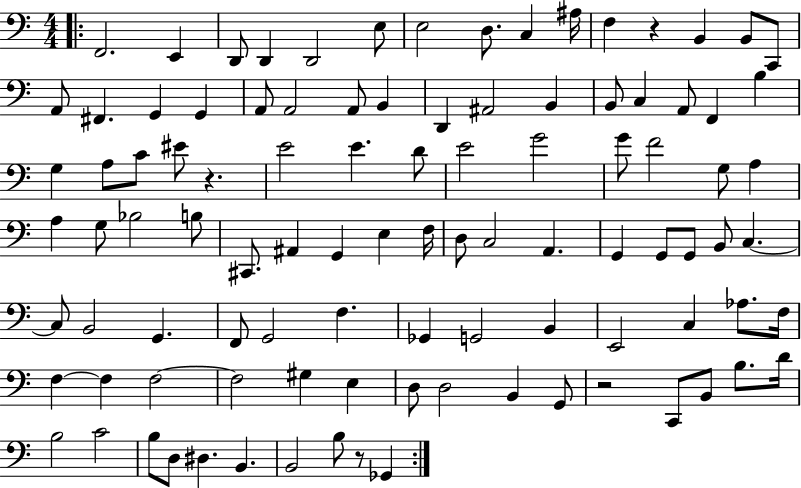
X:1
T:
M:4/4
L:1/8
K:C clef=bass
|: F,,6 E,,2 | D,, D,,2 D,,4 E, | E,4 D,3/2 C,2 ^A,/2 | F,2 z2 B,,2 B,, C,, |
A,, ^F,,3 G,,2 G,,2 | A,, A,,4 A,, B,,2 | D,,2 ^A,,4 B,,2 | B,, C,2 A,, F,,2 B,2 |
G,2 A, C ^E z3 | E4 E3 D | E4 G4 | G F4 G, A,2 |
A,2 G, _B,4 =B, | ^C,,3/2 ^A,,2 G,,2 E,2 F,/2 | D, C,4 A,,3 | G,,2 G,, G,, B,, C,3- |
C, B,,4 G,,3 | F,, G,,4 F,3 | _G,,2 =G,,4 B,,2 | E,,4 C,2 _A,3/2 F,/2 |
F,2- F,2 F,4- | F,4 ^G,2 E,2 | D, D,4 B,,2 G,, | z4 C,, B,, B,3/2 D/2 |
B,4 C4 | B, D, ^D,3 B,,3 | B,,4 B, z _G,,2 :|